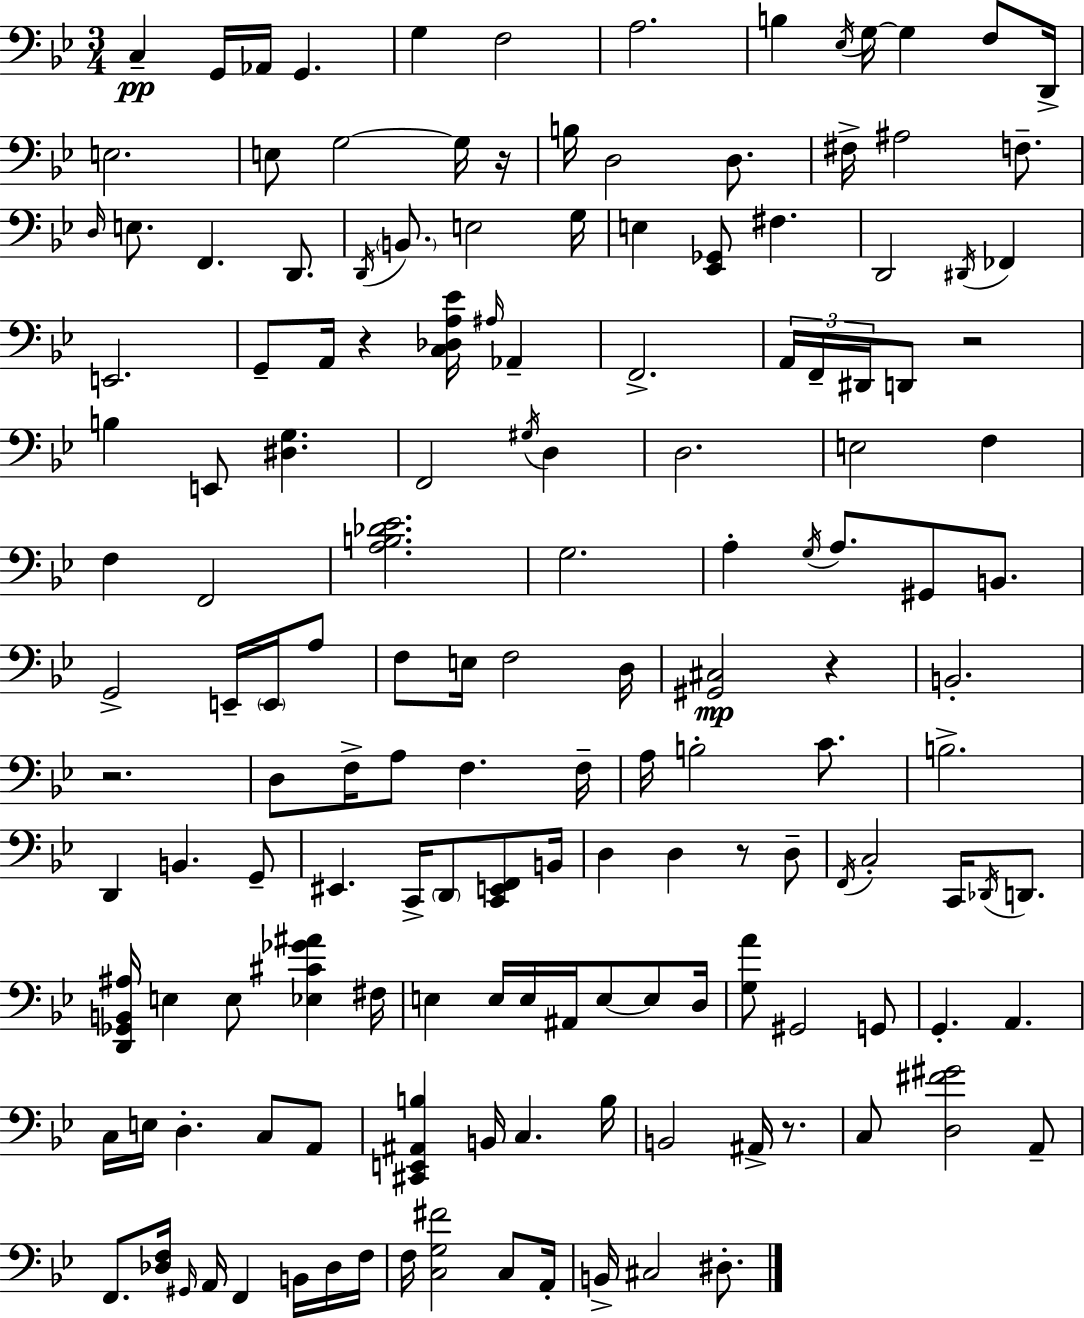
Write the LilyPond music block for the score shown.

{
  \clef bass
  \numericTimeSignature
  \time 3/4
  \key bes \major
  c4--\pp g,16 aes,16 g,4. | g4 f2 | a2. | b4 \acciaccatura { ees16 } g16~ g4 f8 d,16-> | \break e2. | e8 g2~ g16 r16 | b16 d2 d8. | fis16-> ais2 f8.-- | \break \grace { d16 } e8. f,4. d,8. | \acciaccatura { d,16 } \parenthesize b,8. e2 g16 | e4 <ees, ges,>8 fis4. | d,2 \acciaccatura { dis,16 } fes,4 | \break e,2. | g,8-- a,16 r4 <c des a ees'>16 \grace { ais16 } aes,4-- | f,2.-> | \tuplet 3/2 { a,16 f,16-- dis,16 } d,8 r2 | \break b4 e,8 <dis g>4. | f,2 \acciaccatura { gis16 } d4 | d2. | e2 f4 | \break f4 f,2 | <a b des' ees'>2. | g2. | a4-. \acciaccatura { g16 } a8. gis,8 b,8. | \break g,2-> e,16-- \parenthesize e,16 a8 | f8 e16 f2 d16 | <gis, cis>2\mp r4 | b,2.-. | \break r2. | d8 f16-> a8 f4. f16-- | a16 b2-. c'8. | b2.-> | \break d,4 b,4. g,8-- | eis,4. c,16-> \parenthesize d,8 <c, e, f,>8 b,16 | d4 d4 r8 d8-- | \acciaccatura { f,16 } c2-. c,16 \acciaccatura { des,16 } d,8. | \break <d, ges, b, ais>16 e4 e8 <ees cis' ges' ais'>4 fis16 | e4 e16 e16 ais,16 e8~ e8 d16 | <g a'>8 gis,2 g,8 | g,4.-. a,4. | \break c16 e16 d4.-. c8 a,8 | <cis, e, ais, b>4 b,16 c4. b16 | b,2 ais,16-> r8. | c8 <d fis' gis'>2 a,8-- | \break f,8. <des f>16 \grace { gis,16 } a,16 f,4 b,16 des16 f16 | f16 <c g fis'>2 c8 a,16-. | b,16-> cis2 dis8.-. | \bar "|."
}